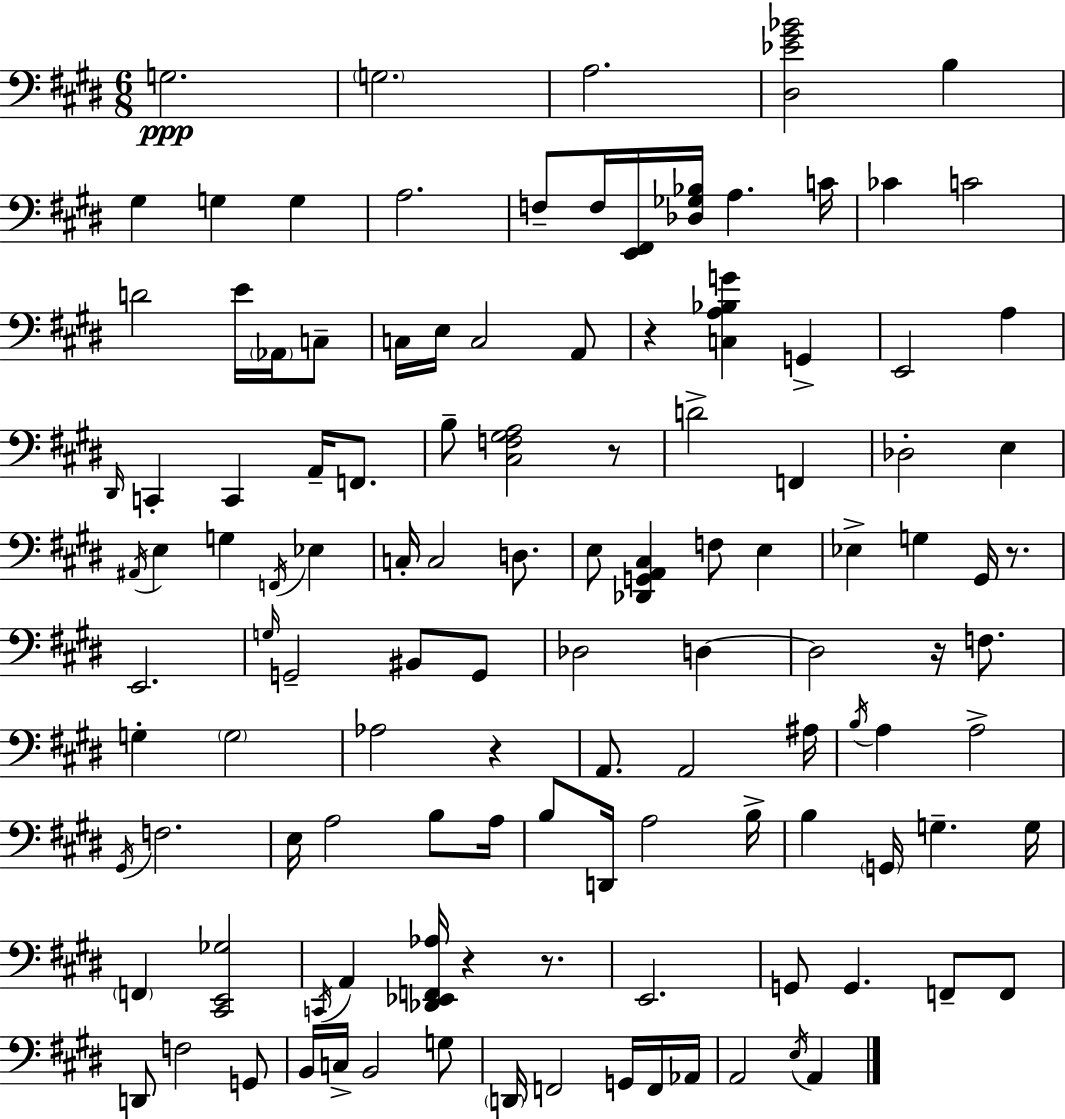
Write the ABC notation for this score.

X:1
T:
M:6/8
L:1/8
K:E clef=bass
!ppp!=G,6 | =G,6 | A,6 | [D,_EG_B]4 =B,2 |
G,2 =G,2 =G,2 | A,6 | !tenuto!=F, =F,/2 [E,,^F,,]/2 [_D,_G,_B,]/2 A,3 =C/2 | _C2 =C4 |
=D4 E/2 _A,,/2 !tenuto!=C, | =C,/2 E,/2 =C,4 A,, | z2 [=C,A,_B,=G]2 !accent!=G,,2 | E,,4 A,2 |
{D,,/2} .=C,,2 =C,,2 !tenuto!A,,/2 =F,,3/2 | !tenuto!B, [C,=F,G,A,]4 z | !accent!=D4 =F,,2 | ._D,4 E,2 |
{/^A,,/2} E,2 =G,2 {/=F,,/2} _E,2 | .=C,/2 =C,4 =D,3/2 | E, [_D,,=G,,A,,C,]2 =F, E,2 | !accent!_E,2 =G,2 ^G,,/2 z3/2 |
E,,6 | {=G,/2} !tenuto!=G,,4 ^B,, =G,, | _D,4 =D,2- | =D,4 z/2 =F,3/2 |
.=G,2 =G,4 | _A,4 z2 | A,,3/2 A,,4 ^A,/2 | {/B,/2} A,2 !accent!A,4 |
{/G,,/2} =F,6 | E,/2 A,4 B, A,/2 | B, =D,,/2 A,4 !accent!B,/2 | B,2 =G,,/2 !tenuto!=G,3 =G,/2 |
=F,,2 [C,,E,,_G,]4 | {/=C,,/2} A,,2 [_D,,_E,,=F,,_A,]/2 z2 z3/2 | E,,6 | =G,, =G,,3 !tenuto!=F,, =F,, |
=D,, =F,4 =G,, | B,,/2 !accent!=C,/2 B,,4 =G, | =D,,/2 =F,,4 =G,,/2 =F,,/2 _A,,/2 | A,,4 {/E,/2} A,,2 |]